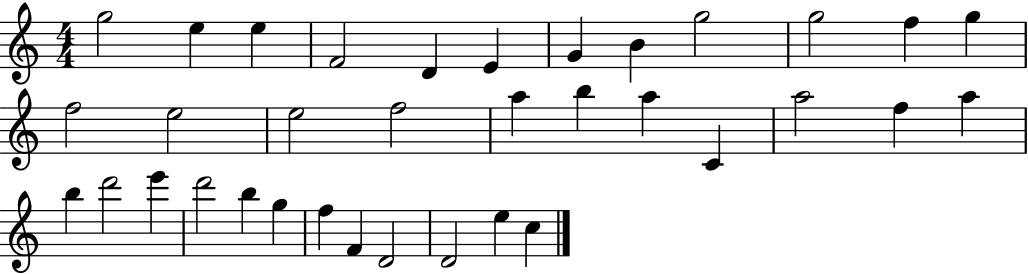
{
  \clef treble
  \numericTimeSignature
  \time 4/4
  \key c \major
  g''2 e''4 e''4 | f'2 d'4 e'4 | g'4 b'4 g''2 | g''2 f''4 g''4 | \break f''2 e''2 | e''2 f''2 | a''4 b''4 a''4 c'4 | a''2 f''4 a''4 | \break b''4 d'''2 e'''4 | d'''2 b''4 g''4 | f''4 f'4 d'2 | d'2 e''4 c''4 | \break \bar "|."
}